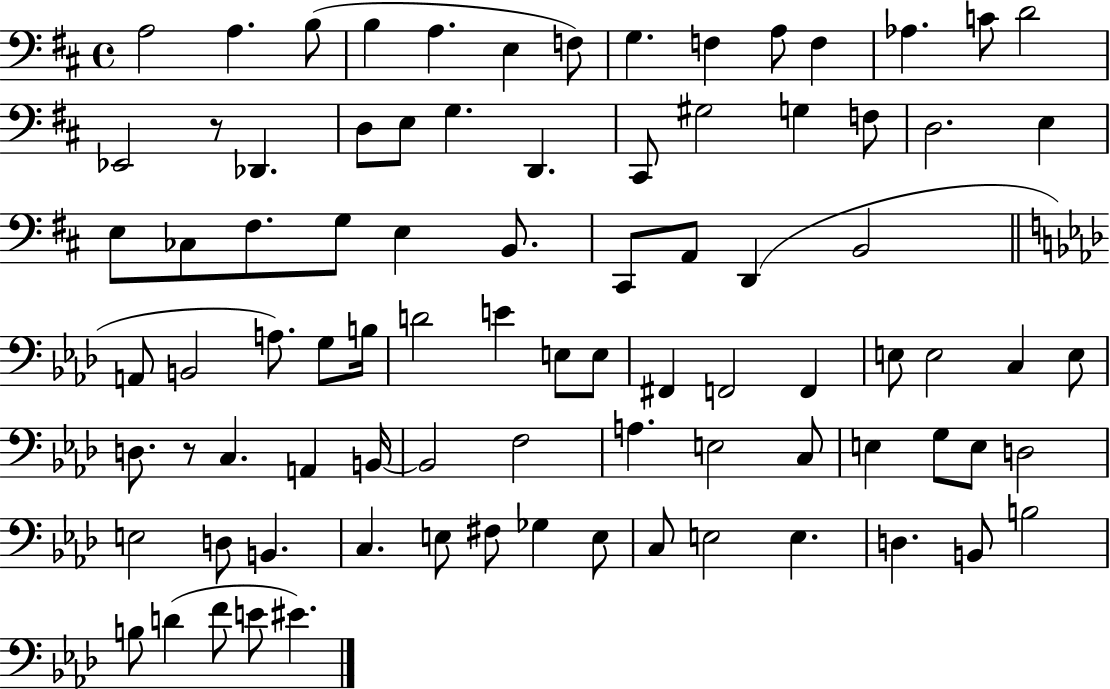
A3/h A3/q. B3/e B3/q A3/q. E3/q F3/e G3/q. F3/q A3/e F3/q Ab3/q. C4/e D4/h Eb2/h R/e Db2/q. D3/e E3/e G3/q. D2/q. C#2/e G#3/h G3/q F3/e D3/h. E3/q E3/e Cb3/e F#3/e. G3/e E3/q B2/e. C#2/e A2/e D2/q B2/h A2/e B2/h A3/e. G3/e B3/s D4/h E4/q E3/e E3/e F#2/q F2/h F2/q E3/e E3/h C3/q E3/e D3/e. R/e C3/q. A2/q B2/s B2/h F3/h A3/q. E3/h C3/e E3/q G3/e E3/e D3/h E3/h D3/e B2/q. C3/q. E3/e F#3/e Gb3/q E3/e C3/e E3/h E3/q. D3/q. B2/e B3/h B3/e D4/q F4/e E4/e E#4/q.